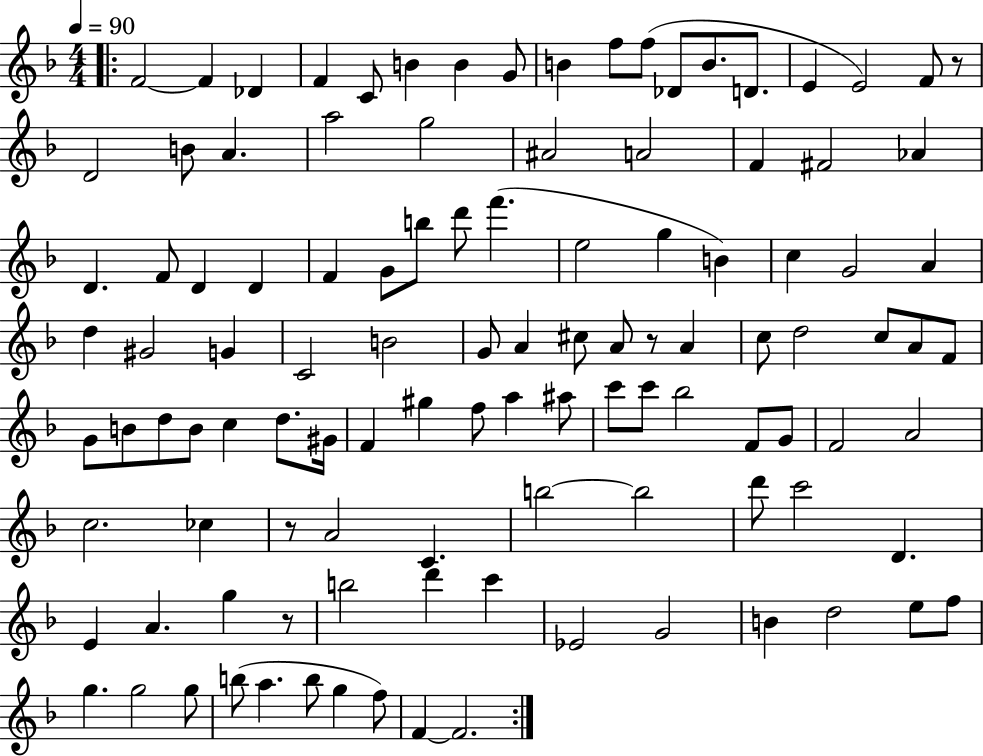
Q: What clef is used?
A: treble